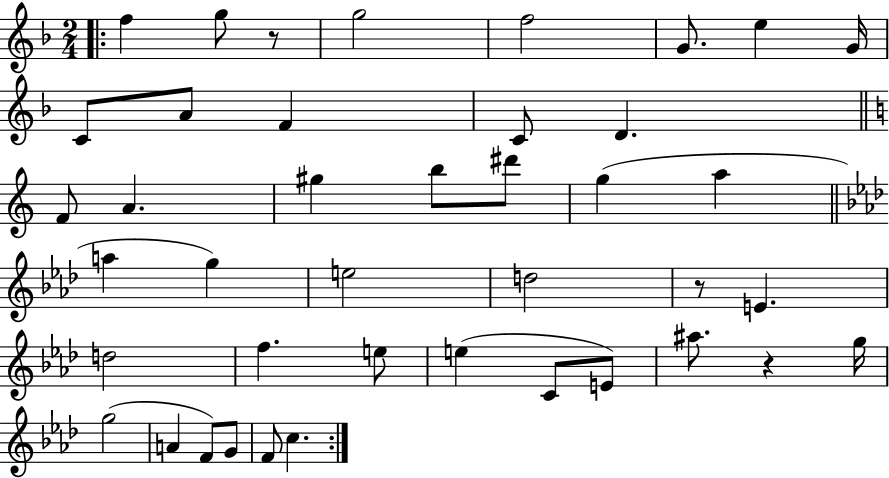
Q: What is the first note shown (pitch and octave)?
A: F5